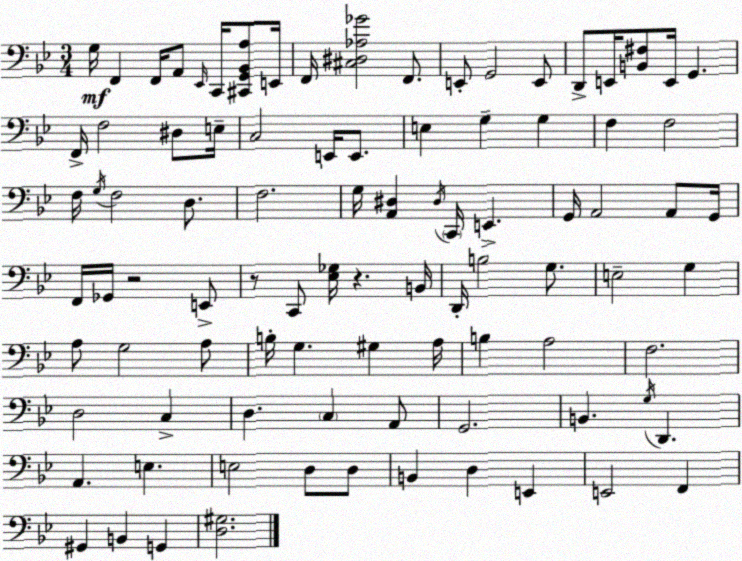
X:1
T:
M:3/4
L:1/8
K:Gm clef=bass
!mf!G,/2 F,,2 F,,/2 A,, {E,,/2} C,,/2 [^C,,G,,B,,A,] =E,,/2 | F,,/2 [^C,^D,_A,_G]4 F,,3/2 | .=E,, G,,4 =E,, | !accent!D,, =E,,/2 [=B,,^F,] =E,,/2 G,,3 |
!accent!F,,/2 F,4 ^D, !tenuto!=E,/2 | C,4 =E,,/2 =E,,3/2 | =E,2 !tenuto!G,2 G,2 | F,2 F,4 |
F,/2 {/G,/2} F,4 D,3/2 | F,6 | G,/2 [A,,^D,]2 {/^D,/2} C,,/2 !accent!=E,,3 | G,,/2 A,,4 A,, G,,/2 |
F,,/2 _G,,/2 z4 !accent!=E,, | z C,, [E,_G,]/2 z3 =B,,/2 | .D,,/2 =B,4 G,3/2 | !tenuto!=E,4 G,2 |
A, G,4 A, | .=B,/2 G,3 ^G,2 A,/2 | =B,2 A,4 | F,6 |
D,4 !accent!C,2 | D,3 C,2 A,, | G,,6 | =B,,3 {/G,/2} D,,3 |
A,,3 =E,3 | =E,4 D, D, | =B,,2 D,2 =E,,2 | =E,,4 F,,2 |
^G,,2 =B,,2 =G,,2 | [D,^G,]6 |]